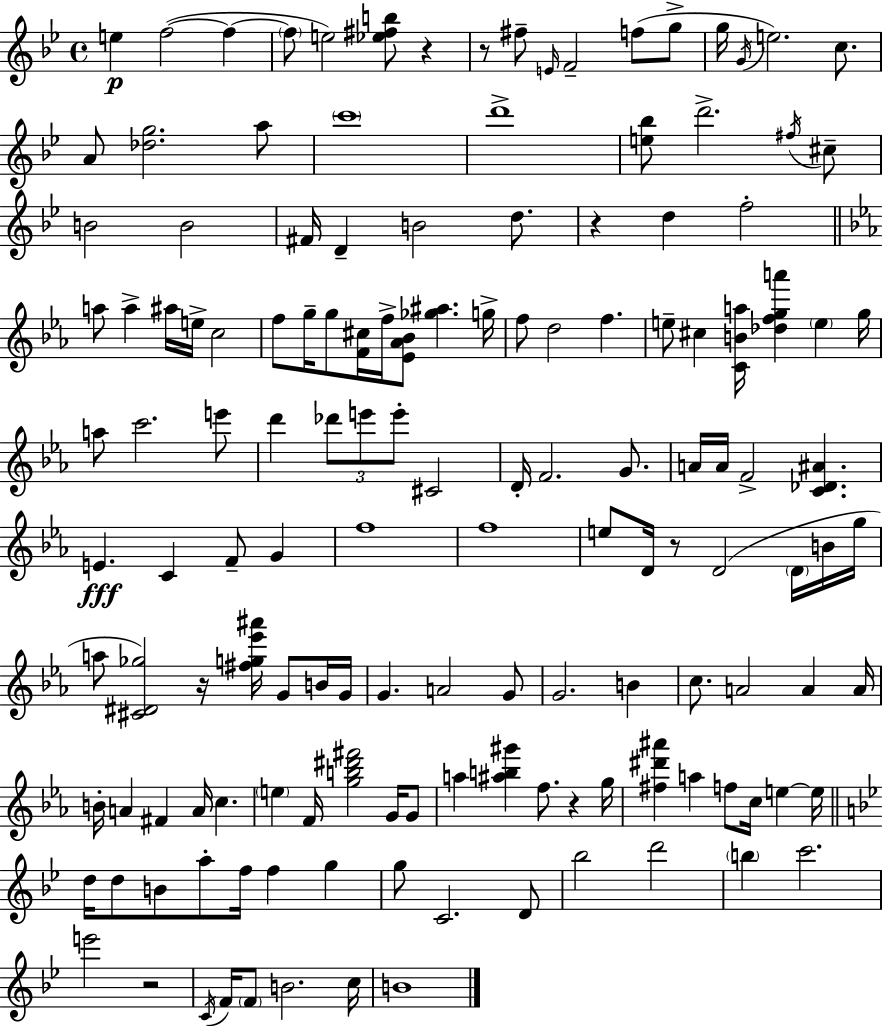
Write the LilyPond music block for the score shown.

{
  \clef treble
  \time 4/4
  \defaultTimeSignature
  \key bes \major
  e''4\p f''2~( f''4~ | \parenthesize f''8 e''2) <ees'' fis'' b''>8 r4 | r8 fis''8-- \grace { e'16 } f'2-- f''8( g''8-> | g''16 \acciaccatura { g'16 }) e''2. c''8. | \break a'8 <des'' g''>2. a''8 | \parenthesize c'''1 | d'''1-> | <e'' bes''>8 d'''2.-> \acciaccatura { fis''16 } cis''8-- | \break b'2 b'2 | fis'16 d'4-- b'2 d''8. | r4 d''4 f''2-. | \bar "||" \break \key c \minor a''8 a''4-> ais''16 e''16-> c''2 | f''8 g''16-- g''8 <f' cis''>16 f''16-> <ees' aes' bes'>8 <ges'' ais''>4. g''16-> | f''8 d''2 f''4. | e''8-- cis''4 <c' b' a''>16 <des'' f'' g'' a'''>4 \parenthesize e''4 g''16 | \break a''8 c'''2. e'''8 | d'''4 \tuplet 3/2 { des'''8 e'''8 e'''8-. } cis'2 | d'16-. f'2. g'8. | a'16 a'16 f'2-> <c' des' ais'>4. | \break e'4.\fff c'4 f'8-- g'4 | f''1 | f''1 | e''8 d'16 r8 d'2( \parenthesize d'16 b'16 g''16 | \break a''8 <cis' dis' ges''>2) r16 <fis'' g'' ees''' ais'''>16 g'8 b'16 g'16 | g'4. a'2 g'8 | g'2. b'4 | c''8. a'2 a'4 a'16 | \break b'16-. a'4 fis'4 a'16 c''4. | \parenthesize e''4 f'16 <g'' b'' dis''' fis'''>2 g'16 g'8 | a''4 <ais'' b'' gis'''>4 f''8. r4 g''16 | <fis'' dis''' ais'''>4 a''4 f''8 c''16 e''4~ e''16 | \break \bar "||" \break \key bes \major d''16 d''8 b'8 a''8-. f''16 f''4 g''4 | g''8 c'2. d'8 | bes''2 d'''2 | \parenthesize b''4 c'''2. | \break e'''2 r2 | \acciaccatura { c'16 } f'16 \parenthesize f'8 b'2. c''16 | b'1 | \bar "|."
}